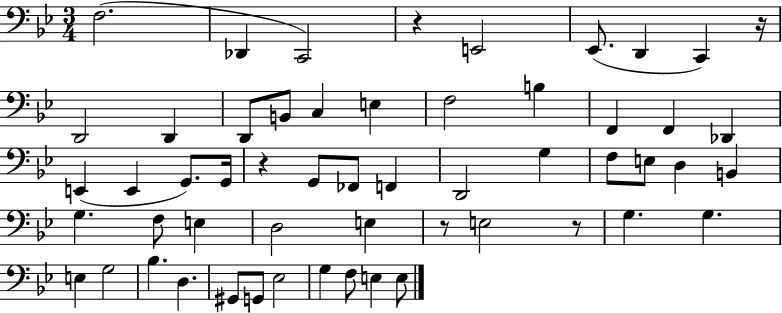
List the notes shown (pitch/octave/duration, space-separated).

F3/h. Db2/q C2/h R/q E2/h Eb2/e. D2/q C2/q R/s D2/h D2/q D2/e B2/e C3/q E3/q F3/h B3/q F2/q F2/q Db2/q E2/q E2/q G2/e. G2/s R/q G2/e Fb2/e F2/q D2/h G3/q F3/e E3/e D3/q B2/q G3/q. F3/e E3/q D3/h E3/q R/e E3/h R/e G3/q. G3/q. E3/q G3/h Bb3/q. D3/q. G#2/e G2/e Eb3/h G3/q F3/e E3/q E3/e